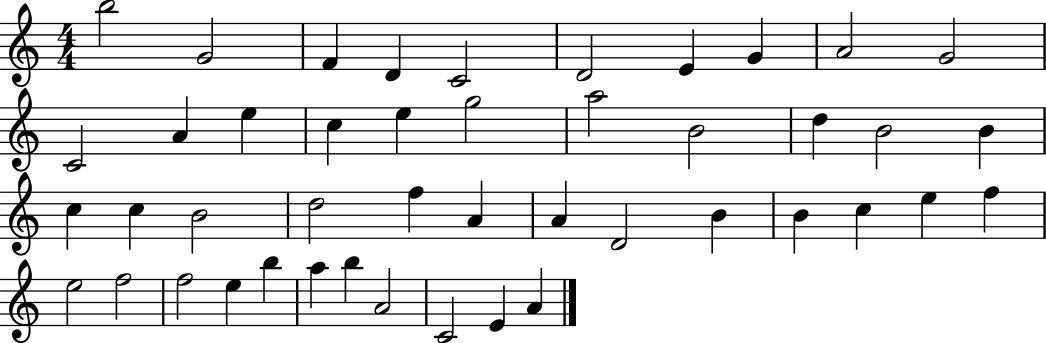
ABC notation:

X:1
T:
M:4/4
L:1/8
K:C
b4 G4 | F2 D2 C4 | D4 E2 G2 | A4 G4 |
C4 A2 e2 | c2 e2 g4 | a4 B4 | d2 B4 B2 |
c2 c2 B4 | d4 f2 A2 | A2 D4 B2 | B2 c2 e2 f2 |
e4 f4 | f4 e2 b2 | a2 b2 A4 | C4 E2 A2 |]